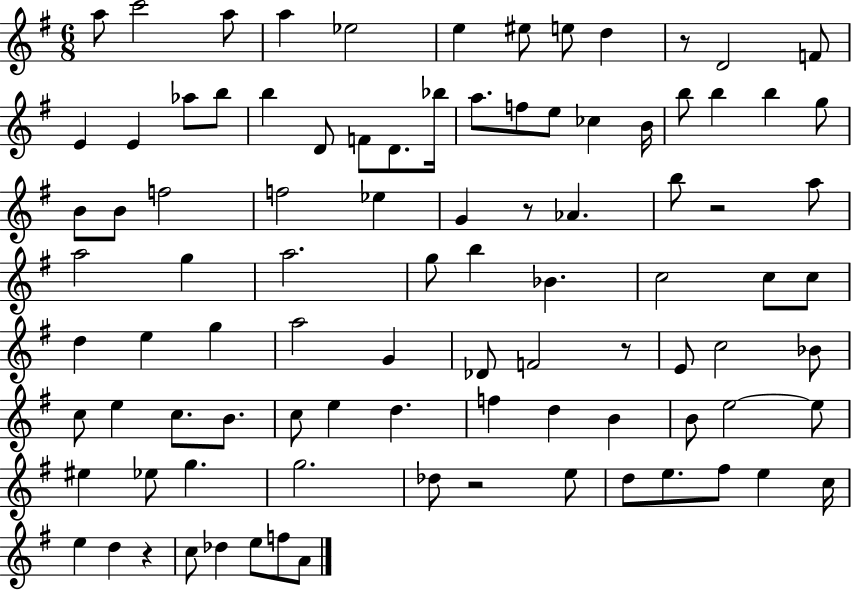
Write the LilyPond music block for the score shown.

{
  \clef treble
  \numericTimeSignature
  \time 6/8
  \key g \major
  a''8 c'''2 a''8 | a''4 ees''2 | e''4 eis''8 e''8 d''4 | r8 d'2 f'8 | \break e'4 e'4 aes''8 b''8 | b''4 d'8 f'8 d'8. bes''16 | a''8. f''8 e''8 ces''4 b'16 | b''8 b''4 b''4 g''8 | \break b'8 b'8 f''2 | f''2 ees''4 | g'4 r8 aes'4. | b''8 r2 a''8 | \break a''2 g''4 | a''2. | g''8 b''4 bes'4. | c''2 c''8 c''8 | \break d''4 e''4 g''4 | a''2 g'4 | des'8 f'2 r8 | e'8 c''2 bes'8 | \break c''8 e''4 c''8. b'8. | c''8 e''4 d''4. | f''4 d''4 b'4 | b'8 e''2~ e''8 | \break eis''4 ees''8 g''4. | g''2. | des''8 r2 e''8 | d''8 e''8. fis''8 e''4 c''16 | \break e''4 d''4 r4 | c''8 des''4 e''8 f''8 a'8 | \bar "|."
}